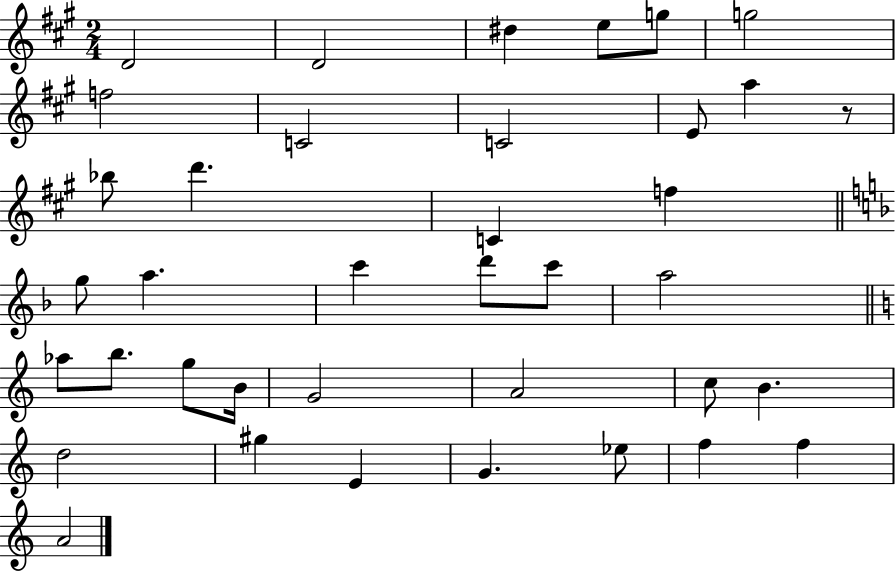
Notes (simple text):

D4/h D4/h D#5/q E5/e G5/e G5/h F5/h C4/h C4/h E4/e A5/q R/e Bb5/e D6/q. C4/q F5/q G5/e A5/q. C6/q D6/e C6/e A5/h Ab5/e B5/e. G5/e B4/s G4/h A4/h C5/e B4/q. D5/h G#5/q E4/q G4/q. Eb5/e F5/q F5/q A4/h